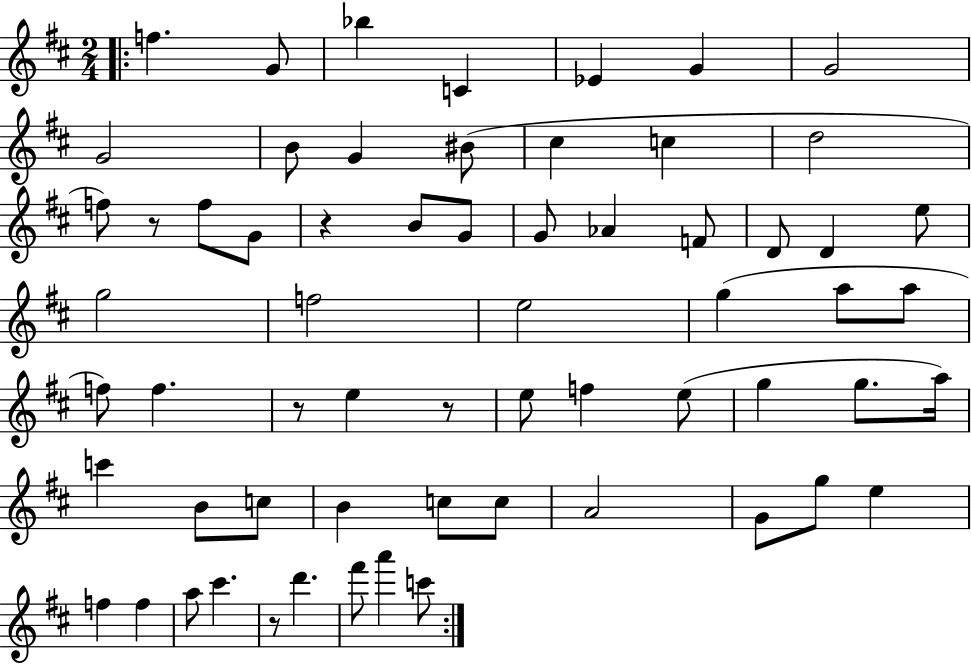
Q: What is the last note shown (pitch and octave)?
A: C6